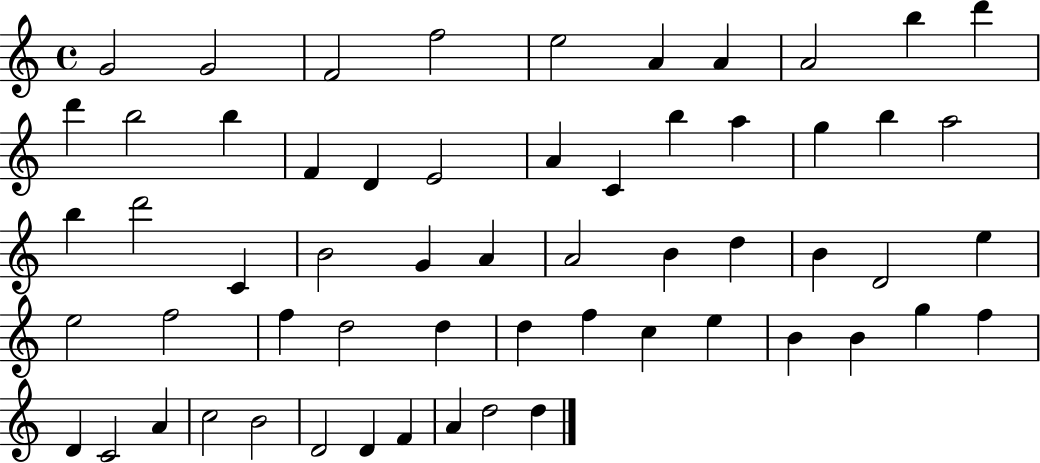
{
  \clef treble
  \time 4/4
  \defaultTimeSignature
  \key c \major
  g'2 g'2 | f'2 f''2 | e''2 a'4 a'4 | a'2 b''4 d'''4 | \break d'''4 b''2 b''4 | f'4 d'4 e'2 | a'4 c'4 b''4 a''4 | g''4 b''4 a''2 | \break b''4 d'''2 c'4 | b'2 g'4 a'4 | a'2 b'4 d''4 | b'4 d'2 e''4 | \break e''2 f''2 | f''4 d''2 d''4 | d''4 f''4 c''4 e''4 | b'4 b'4 g''4 f''4 | \break d'4 c'2 a'4 | c''2 b'2 | d'2 d'4 f'4 | a'4 d''2 d''4 | \break \bar "|."
}